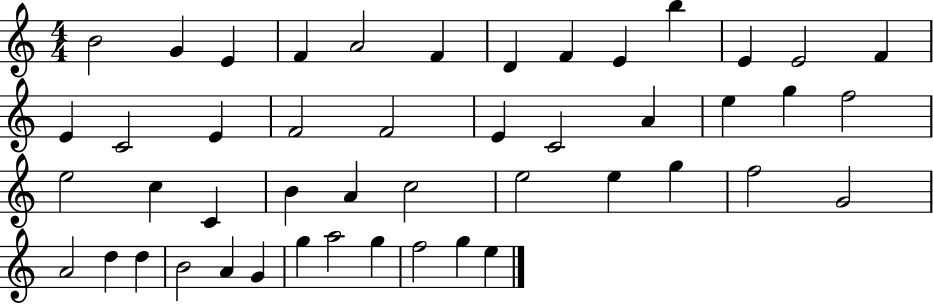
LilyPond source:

{
  \clef treble
  \numericTimeSignature
  \time 4/4
  \key c \major
  b'2 g'4 e'4 | f'4 a'2 f'4 | d'4 f'4 e'4 b''4 | e'4 e'2 f'4 | \break e'4 c'2 e'4 | f'2 f'2 | e'4 c'2 a'4 | e''4 g''4 f''2 | \break e''2 c''4 c'4 | b'4 a'4 c''2 | e''2 e''4 g''4 | f''2 g'2 | \break a'2 d''4 d''4 | b'2 a'4 g'4 | g''4 a''2 g''4 | f''2 g''4 e''4 | \break \bar "|."
}